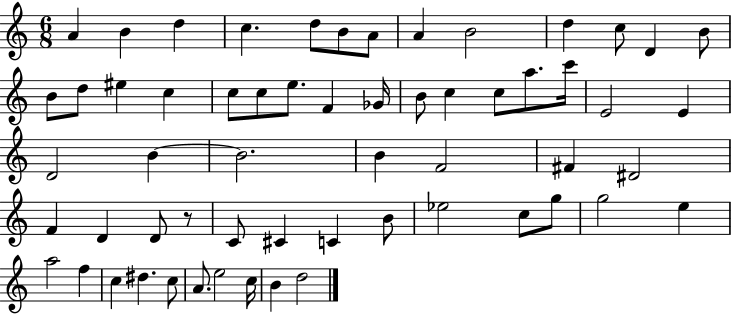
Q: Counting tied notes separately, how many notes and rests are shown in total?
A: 59